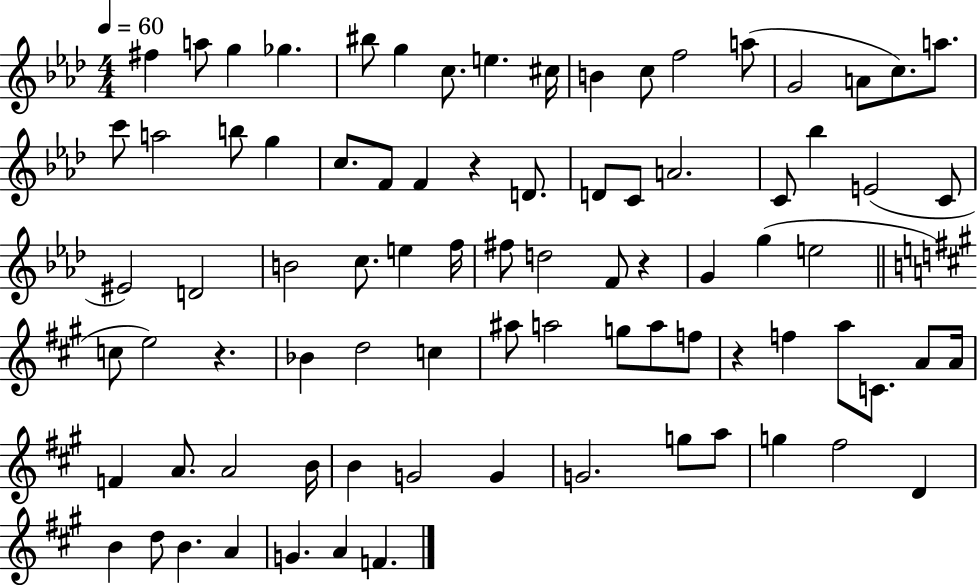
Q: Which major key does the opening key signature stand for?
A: Ab major